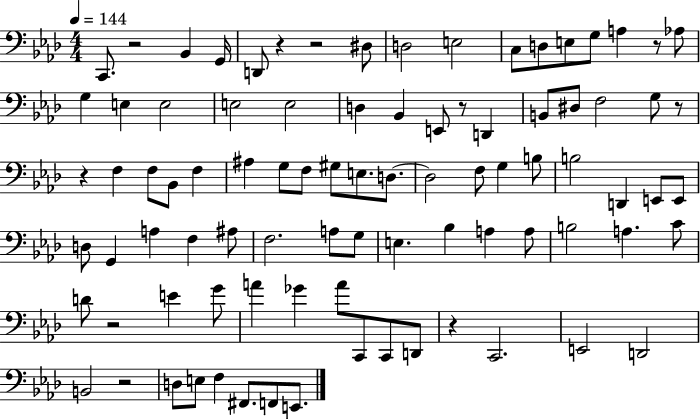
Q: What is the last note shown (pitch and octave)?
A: E2